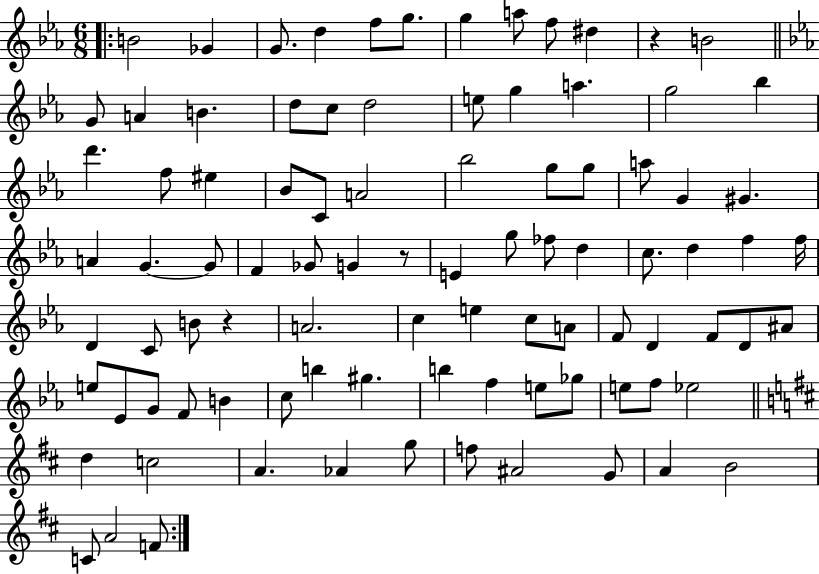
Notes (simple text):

B4/h Gb4/q G4/e. D5/q F5/e G5/e. G5/q A5/e F5/e D#5/q R/q B4/h G4/e A4/q B4/q. D5/e C5/e D5/h E5/e G5/q A5/q. G5/h Bb5/q D6/q. F5/e E#5/q Bb4/e C4/e A4/h Bb5/h G5/e G5/e A5/e G4/q G#4/q. A4/q G4/q. G4/e F4/q Gb4/e G4/q R/e E4/q G5/e Fb5/e D5/q C5/e. D5/q F5/q F5/s D4/q C4/e B4/e R/q A4/h. C5/q E5/q C5/e A4/e F4/e D4/q F4/e D4/e A#4/e E5/e Eb4/e G4/e F4/e B4/q C5/e B5/q G#5/q. B5/q F5/q E5/e Gb5/e E5/e F5/e Eb5/h D5/q C5/h A4/q. Ab4/q G5/e F5/e A#4/h G4/e A4/q B4/h C4/e A4/h F4/e